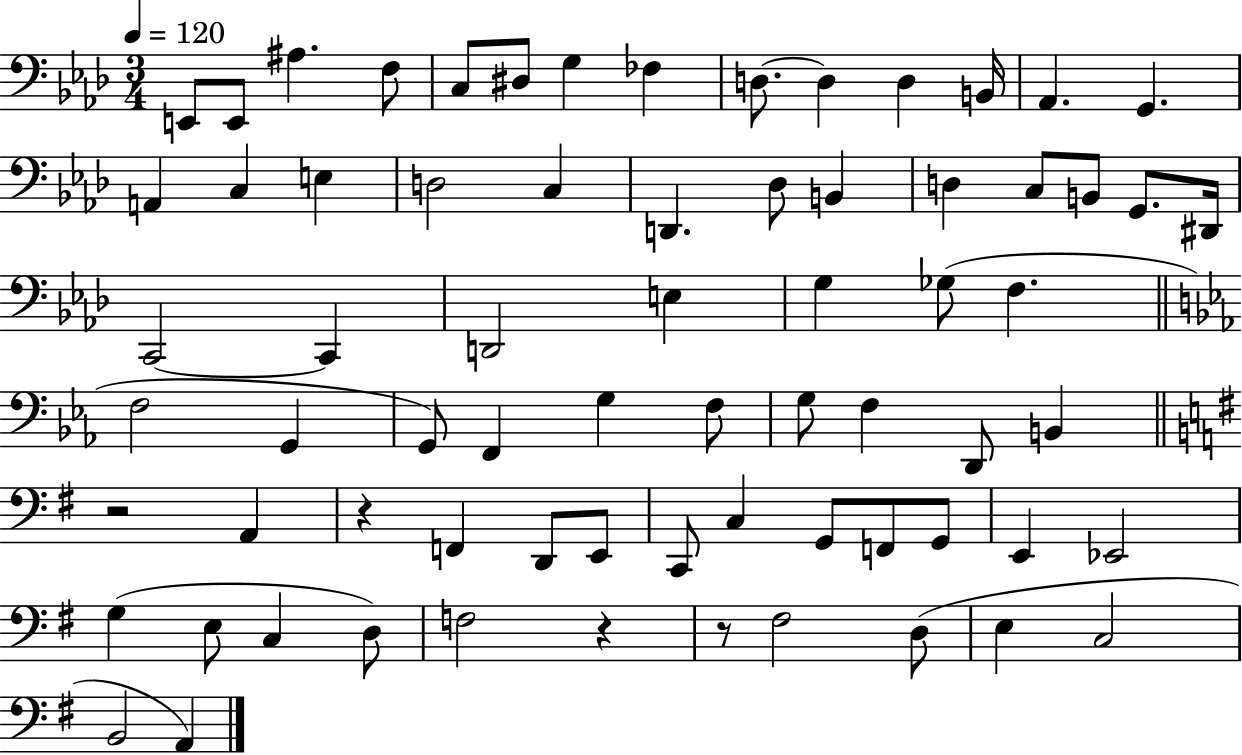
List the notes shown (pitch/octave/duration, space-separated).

E2/e E2/e A#3/q. F3/e C3/e D#3/e G3/q Fb3/q D3/e. D3/q D3/q B2/s Ab2/q. G2/q. A2/q C3/q E3/q D3/h C3/q D2/q. Db3/e B2/q D3/q C3/e B2/e G2/e. D#2/s C2/h C2/q D2/h E3/q G3/q Gb3/e F3/q. F3/h G2/q G2/e F2/q G3/q F3/e G3/e F3/q D2/e B2/q R/h A2/q R/q F2/q D2/e E2/e C2/e C3/q G2/e F2/e G2/e E2/q Eb2/h G3/q E3/e C3/q D3/e F3/h R/q R/e F#3/h D3/e E3/q C3/h B2/h A2/q